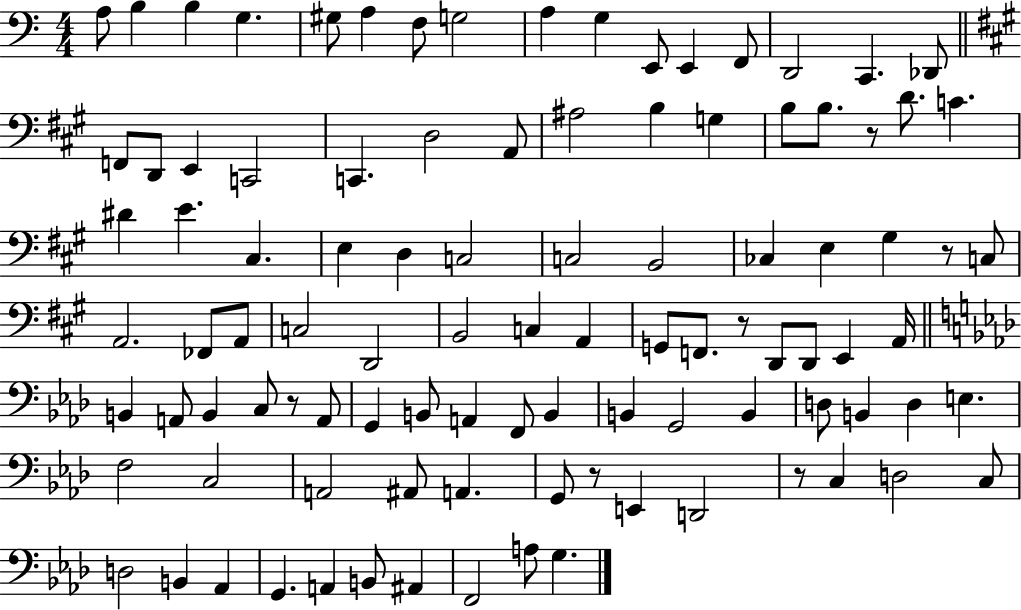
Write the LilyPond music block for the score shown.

{
  \clef bass
  \numericTimeSignature
  \time 4/4
  \key c \major
  a8 b4 b4 g4. | gis8 a4 f8 g2 | a4 g4 e,8 e,4 f,8 | d,2 c,4. des,8 | \break \bar "||" \break \key a \major f,8 d,8 e,4 c,2 | c,4. d2 a,8 | ais2 b4 g4 | b8 b8. r8 d'8. c'4. | \break dis'4 e'4. cis4. | e4 d4 c2 | c2 b,2 | ces4 e4 gis4 r8 c8 | \break a,2. fes,8 a,8 | c2 d,2 | b,2 c4 a,4 | g,8 f,8. r8 d,8 d,8 e,4 a,16 | \break \bar "||" \break \key f \minor b,4 a,8 b,4 c8 r8 a,8 | g,4 b,8 a,4 f,8 b,4 | b,4 g,2 b,4 | d8 b,4 d4 e4. | \break f2 c2 | a,2 ais,8 a,4. | g,8 r8 e,4 d,2 | r8 c4 d2 c8 | \break d2 b,4 aes,4 | g,4. a,4 b,8 ais,4 | f,2 a8 g4. | \bar "|."
}